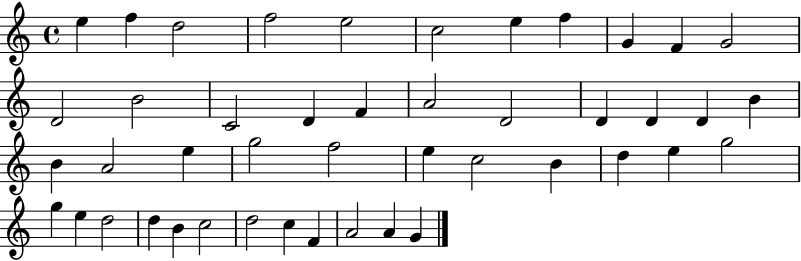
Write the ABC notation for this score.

X:1
T:
M:C
L:1/8
K:C
e2 f2 d4 | f4 e4 | c4 e2 f2 | G2 F2 G4 |
D4 B4 | C4 D2 F2 | A4 D4 | D2 D2 D2 B2 |
B2 A4 e2 | g4 f4 | e2 c4 B2 | d2 e2 g4 |
g2 e2 d4 | d2 B2 c4 | d4 c2 F2 | A4 A2 G2 |]